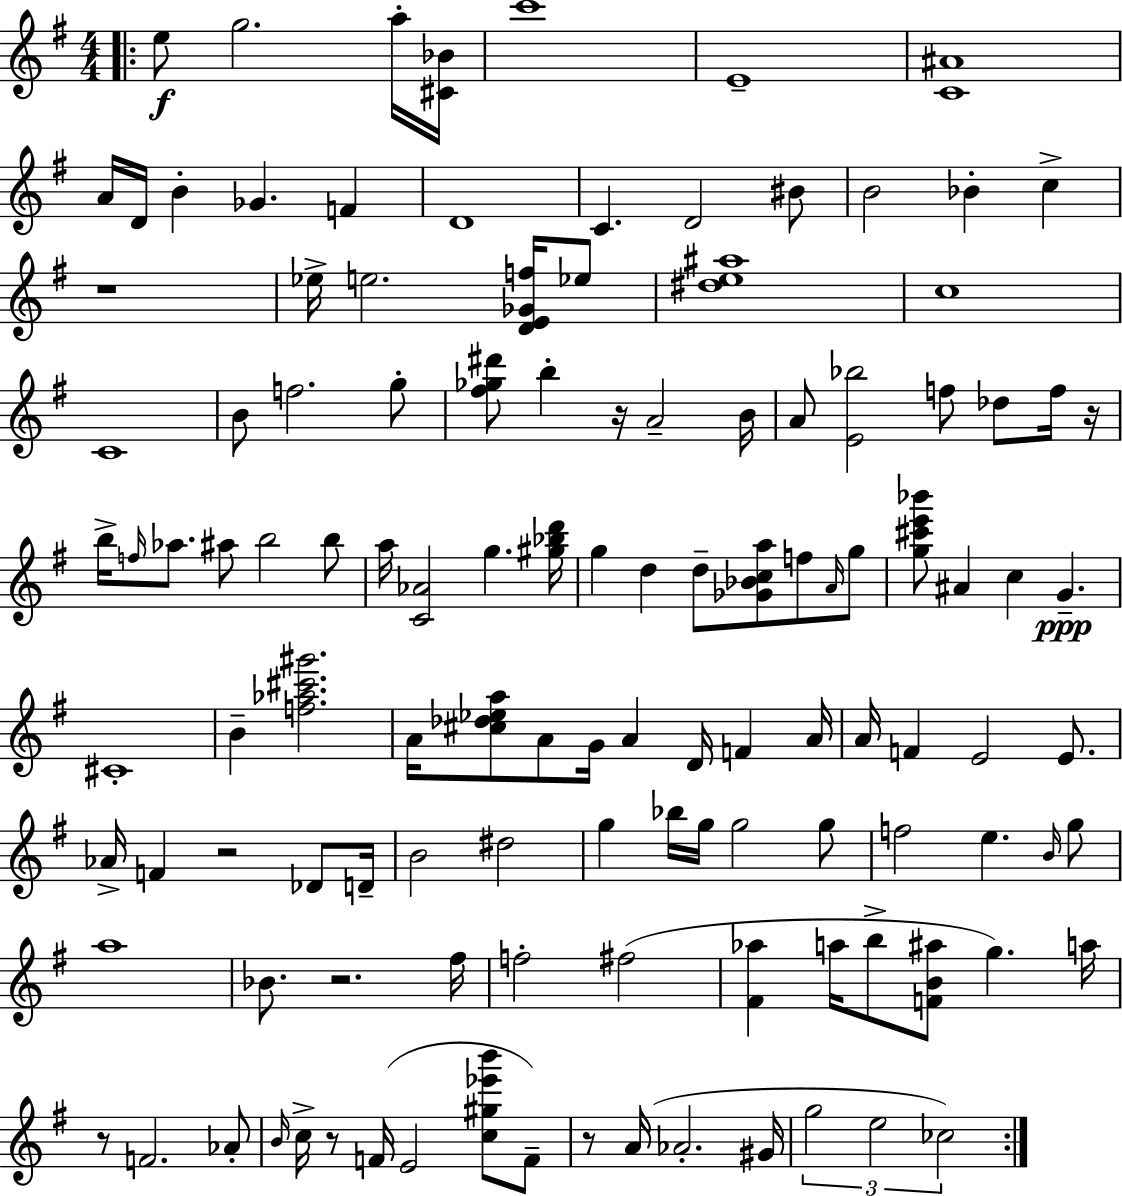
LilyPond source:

{
  \clef treble
  \numericTimeSignature
  \time 4/4
  \key g \major
  \repeat volta 2 { \bar ".|:" e''8\f g''2. a''16-. <cis' bes'>16 | c'''1 | e'1-- | <c' ais'>1 | \break a'16 d'16 b'4-. ges'4. f'4 | d'1 | c'4. d'2 bis'8 | b'2 bes'4-. c''4-> | \break r1 | ees''16-> e''2. <d' e' ges' f''>16 ees''8 | <dis'' e'' ais''>1 | c''1 | \break c'1 | b'8 f''2. g''8-. | <fis'' ges'' dis'''>8 b''4-. r16 a'2-- b'16 | a'8 <e' bes''>2 f''8 des''8 f''16 r16 | \break b''16-> \grace { f''16 } aes''8. ais''8 b''2 b''8 | a''16 <c' aes'>2 g''4. <gis'' bes'' d'''>16 | g''4 d''4 d''8-- <ges' bes' c'' a''>8 f''8 \grace { a'16 } g''8 | <g'' cis''' e''' bes'''>8 ais'4 c''4 g'4.--\ppp | \break cis'1-. | b'4-- <f'' aes'' cis''' gis'''>2. | a'16 <cis'' des'' ees'' a''>8 a'8 g'16 a'4 d'16 f'4 a'16 | a'16 f'4 e'2 e'8. | \break aes'16-> f'4 r2 des'8 d'16-- | b'2 dis''2 | g''4 bes''16 g''16 g''2 g''8 | f''2 e''4. \grace { b'16 } g''8 | \break a''1 | bes'8. r2. fis''16 | f''2-. fis''2( | <fis' aes''>4 a''16 b''8-> <f' b' ais''>8 g''4.) a''16 | \break r8 f'2. aes'8-. | \grace { b'16 } c''16-> r8 f'16( e'2 <c'' gis'' ees''' b'''>8 f'8--) | r8 a'16( aes'2.-. gis'16 | \tuplet 3/2 { g''2 e''2 ces''2) } | \break }
}